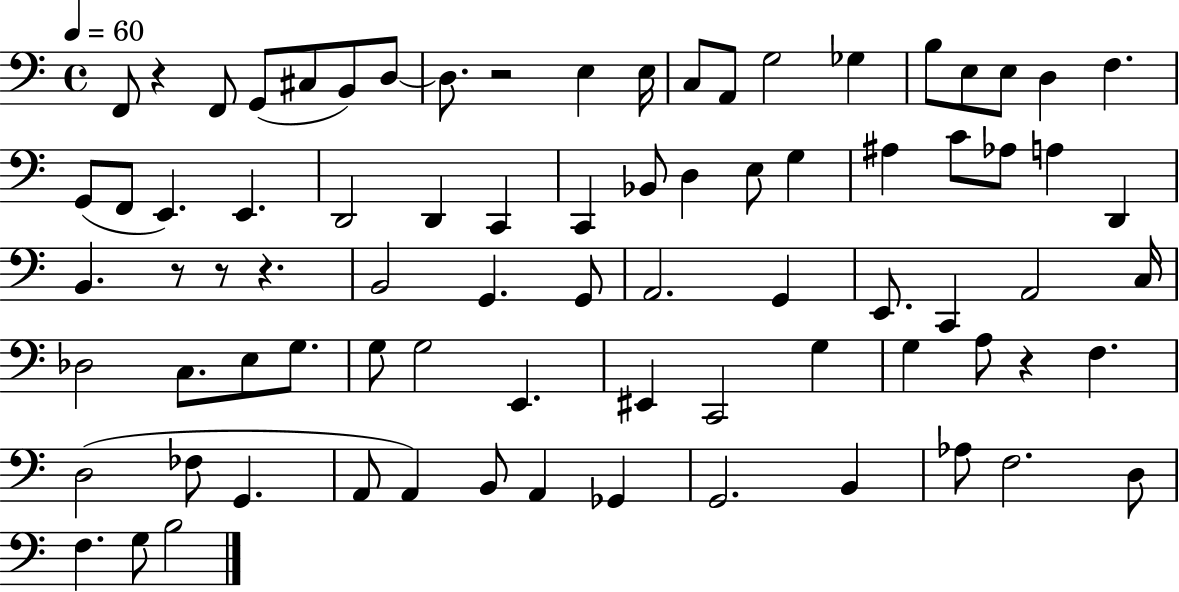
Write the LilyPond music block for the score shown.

{
  \clef bass
  \time 4/4
  \defaultTimeSignature
  \key c \major
  \tempo 4 = 60
  f,8 r4 f,8 g,8( cis8 b,8) d8~ | d8. r2 e4 e16 | c8 a,8 g2 ges4 | b8 e8 e8 d4 f4. | \break g,8( f,8 e,4.) e,4. | d,2 d,4 c,4 | c,4 bes,8 d4 e8 g4 | ais4 c'8 aes8 a4 d,4 | \break b,4. r8 r8 r4. | b,2 g,4. g,8 | a,2. g,4 | e,8. c,4 a,2 c16 | \break des2 c8. e8 g8. | g8 g2 e,4. | eis,4 c,2 g4 | g4 a8 r4 f4. | \break d2( fes8 g,4. | a,8 a,4) b,8 a,4 ges,4 | g,2. b,4 | aes8 f2. d8 | \break f4. g8 b2 | \bar "|."
}